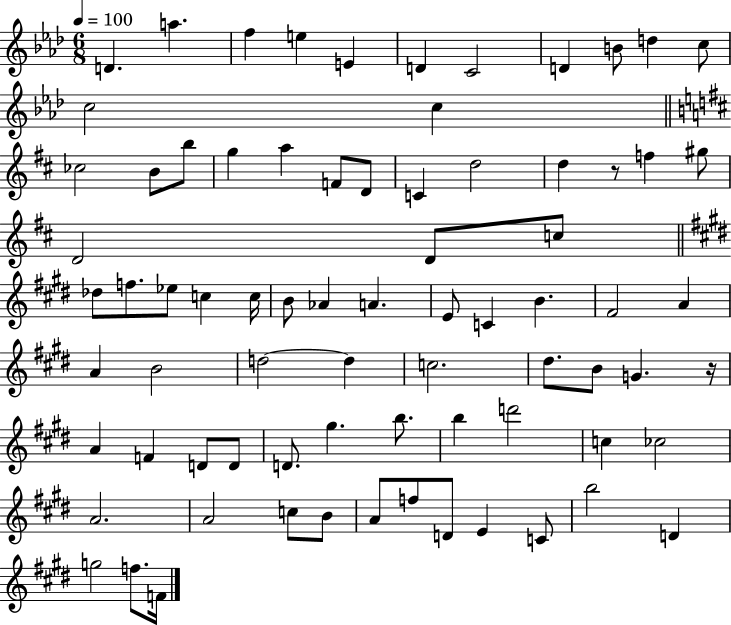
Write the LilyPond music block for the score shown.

{
  \clef treble
  \numericTimeSignature
  \time 6/8
  \key aes \major
  \tempo 4 = 100
  d'4. a''4. | f''4 e''4 e'4 | d'4 c'2 | d'4 b'8 d''4 c''8 | \break c''2 c''4 | \bar "||" \break \key b \minor ces''2 b'8 b''8 | g''4 a''4 f'8 d'8 | c'4 d''2 | d''4 r8 f''4 gis''8 | \break d'2 d'8 c''8 | \bar "||" \break \key e \major des''8 f''8. ees''8 c''4 c''16 | b'8 aes'4 a'4. | e'8 c'4 b'4. | fis'2 a'4 | \break a'4 b'2 | d''2~ d''4 | c''2. | dis''8. b'8 g'4. r16 | \break a'4 f'4 d'8 d'8 | d'8. gis''4. b''8. | b''4 d'''2 | c''4 ces''2 | \break a'2. | a'2 c''8 b'8 | a'8 f''8 d'8 e'4 c'8 | b''2 d'4 | \break g''2 f''8. f'16 | \bar "|."
}